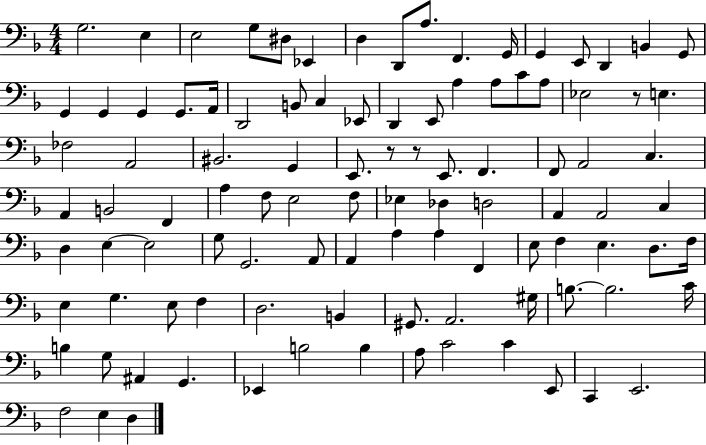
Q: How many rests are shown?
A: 3